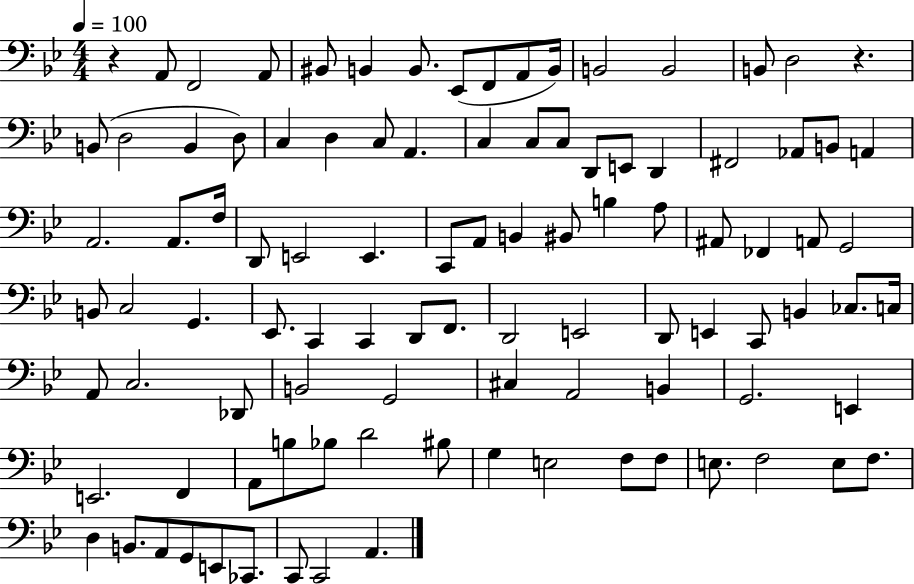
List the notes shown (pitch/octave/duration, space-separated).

R/q A2/e F2/h A2/e B#2/e B2/q B2/e. Eb2/e F2/e A2/e B2/s B2/h B2/h B2/e D3/h R/q. B2/e D3/h B2/q D3/e C3/q D3/q C3/e A2/q. C3/q C3/e C3/e D2/e E2/e D2/q F#2/h Ab2/e B2/e A2/q A2/h. A2/e. F3/s D2/e E2/h E2/q. C2/e A2/e B2/q B#2/e B3/q A3/e A#2/e Fb2/q A2/e G2/h B2/e C3/h G2/q. Eb2/e. C2/q C2/q D2/e F2/e. D2/h E2/h D2/e E2/q C2/e B2/q Cb3/e. C3/s A2/e C3/h. Db2/e B2/h G2/h C#3/q A2/h B2/q G2/h. E2/q E2/h. F2/q A2/e B3/e Bb3/e D4/h B#3/e G3/q E3/h F3/e F3/e E3/e. F3/h E3/e F3/e. D3/q B2/e. A2/e G2/e E2/e Cb2/e. C2/e C2/h A2/q.